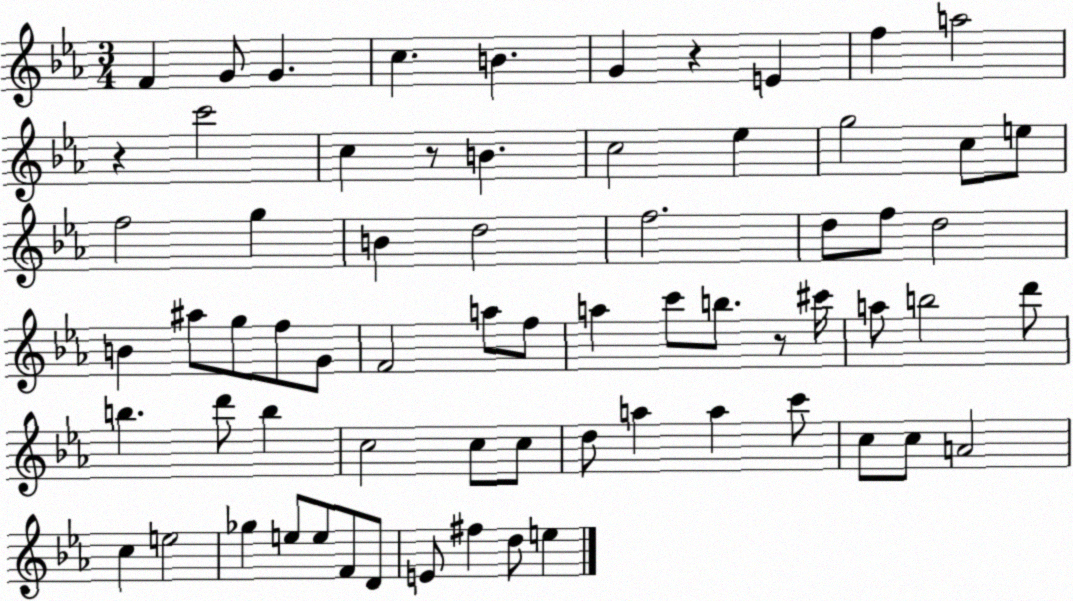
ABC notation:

X:1
T:
M:3/4
L:1/8
K:Eb
F2 G G3 | c3 =B3 | G2 z2 =E2 | f2 =a4 |
z2 c'4 | c2 z =B3 | c4 e2 | g4 c =e |
f4 g2 | =B2 d4 | f6 | d f d4 |
=B2 ^a g f G | F4 =a f | =a2 c' =b3/2 z ^c'/2 | =a =b4 d' |
=b3 d' =b2 | c4 c c | d =a2 =a2 c' | c c =A4 |
c2 =e4 | _g2 =e =e F D | =E ^f2 d =e2 |]